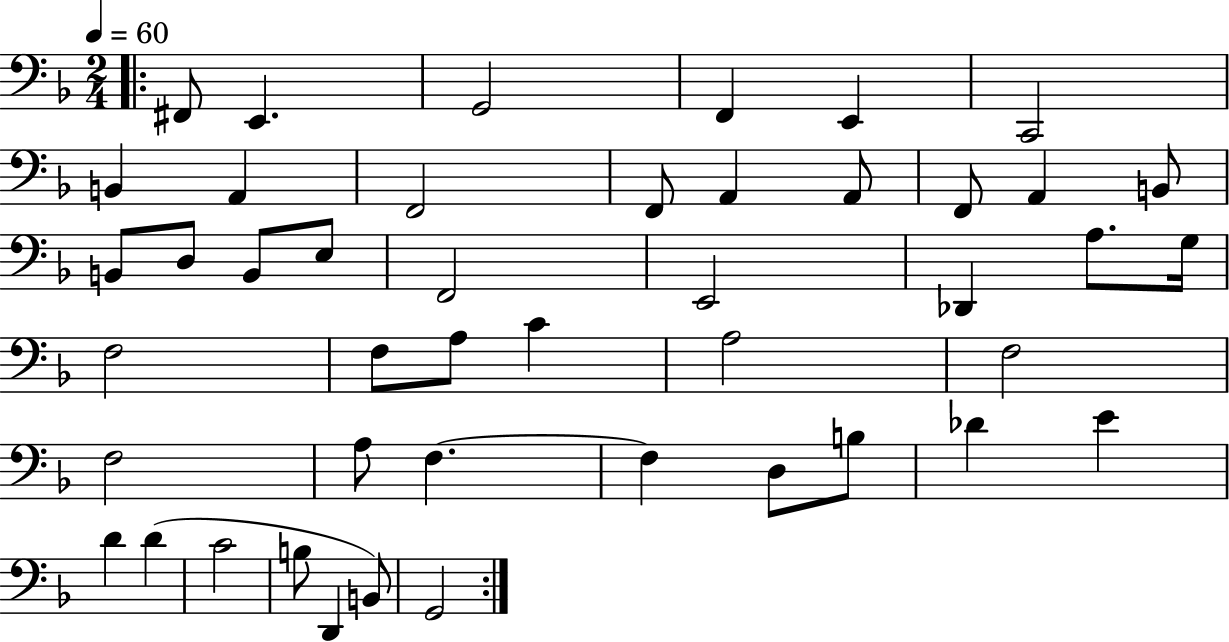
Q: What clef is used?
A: bass